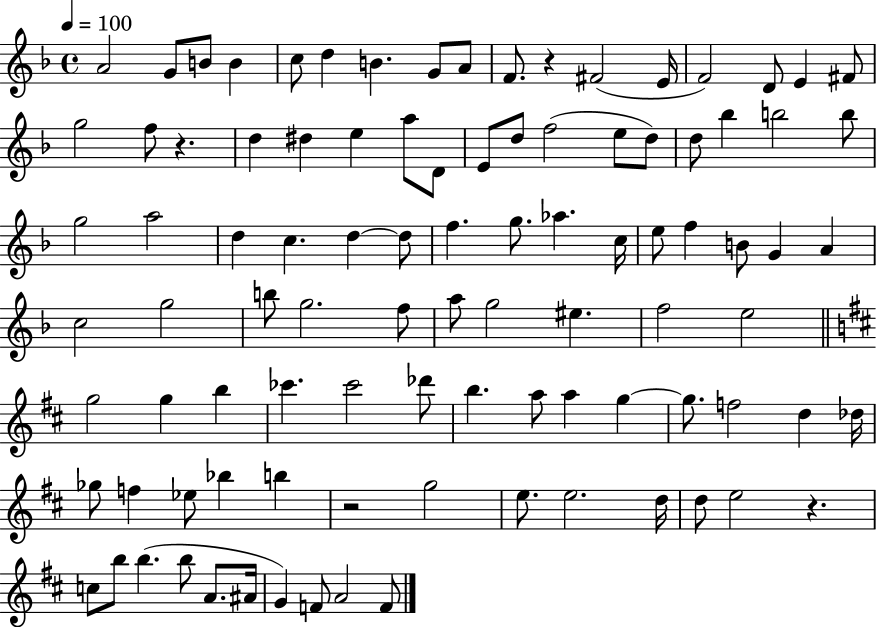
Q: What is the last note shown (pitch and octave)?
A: F4